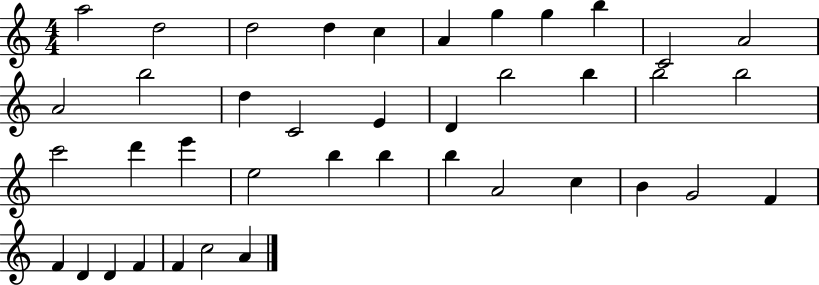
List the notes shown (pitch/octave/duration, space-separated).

A5/h D5/h D5/h D5/q C5/q A4/q G5/q G5/q B5/q C4/h A4/h A4/h B5/h D5/q C4/h E4/q D4/q B5/h B5/q B5/h B5/h C6/h D6/q E6/q E5/h B5/q B5/q B5/q A4/h C5/q B4/q G4/h F4/q F4/q D4/q D4/q F4/q F4/q C5/h A4/q